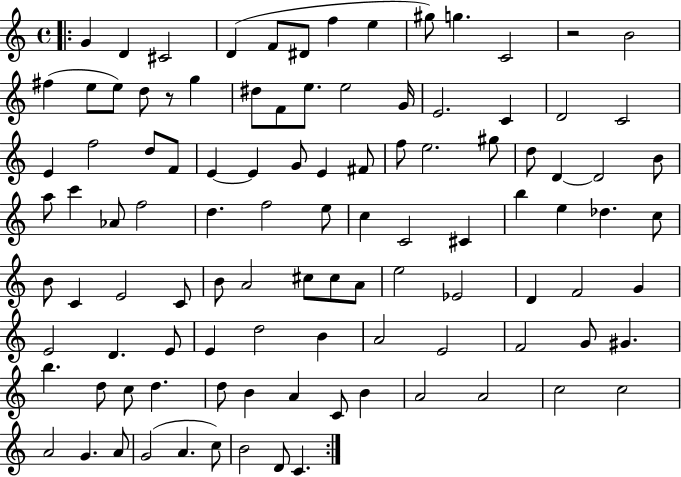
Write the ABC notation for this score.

X:1
T:
M:C
L:1/8
K:C
|: G2 D2 ^C4 | (D2 F ^D f2 e2 | ^g) =g3 C4 | z4 B4 |
(^f2 e e) d z g2 | ^d F e3/2 e4 G/2 | E6 C2 | D4 C4 |
E2 f4 d F | E2- E2 G E2 ^F | f e6 ^g | d D2- D4 B |
a c'2 _A f4 | d3 f4 e | c2 C4 ^C2 | b2 e2 _d3 c |
B C2 E4 C | B A4 ^c ^c A | e4 _E4 | D2 F4 G2 |
E4 D3 E | E2 d4 B2 | A4 E4 | F4 G ^G3 |
b3 d c d3 | d B2 A2 C B2 | A4 A4 | c4 c4 |
A4 G3 A | (G4 A3 c) | B4 D C3 :|